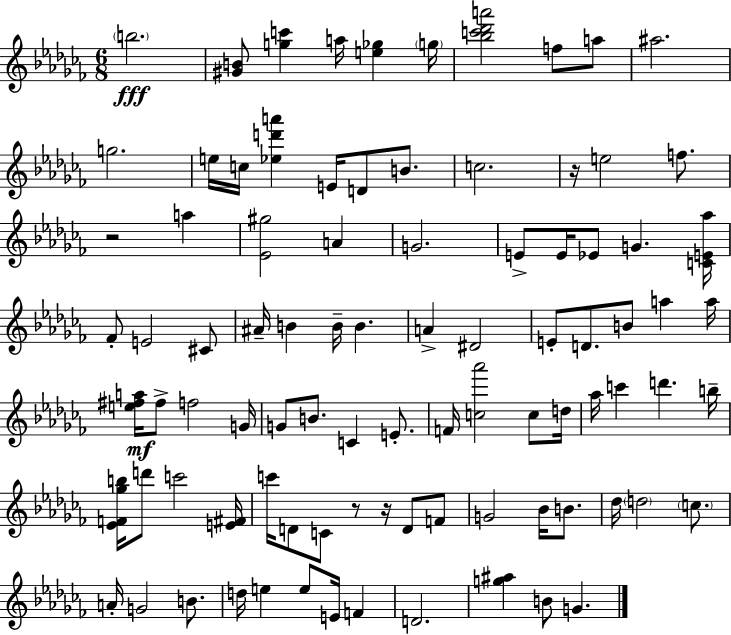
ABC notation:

X:1
T:
M:6/8
L:1/8
K:Abm
!fff!=b6 | [^G=B] [=g=c']2 =a/2 [=e_g]2 =g/2 | [b=c'd'=a']4 =f =a | ^a6 |
=g6 | =e/2 =c/2 [_e=d'=a']2 =E/2 =D =B3/2 | =c6 | z/2 =e4 =f3/2 |
z4 =a2 | [E^g]4 =A2 | =G6 | !accent!=E =E/2 _E =G3 [=C=Ea]/2 |
.F =E4 ^C | !tenuto!^A/2 =B2 !tenuto!=B/2 =B3 | !accent!=A2 ^D4 | .=E =D3/2 =B =a2 =a/2 |
!mf![=e^f=a]/2 !accent!^f =f4 =G/2 | =G =B3/2 =C2 .=E3/2 | =F/2 [=ca']4 =c =d/2 | a/2 =c'2 =d'3 !tenuto!=b/2 |
[E=Fg=b]/2 =d' =c'4 [=E^F]/2 | =c'/2 =D =C z z/2 =D =F | =G4 B/2 =B3/2 | d/2 =d4 =c3/2 |
.=A/2 =G4 =B3/2 | =d/2 =e2 =e =E/2 =F2 | =D6 | [=g^a]2 =B =G3 |]